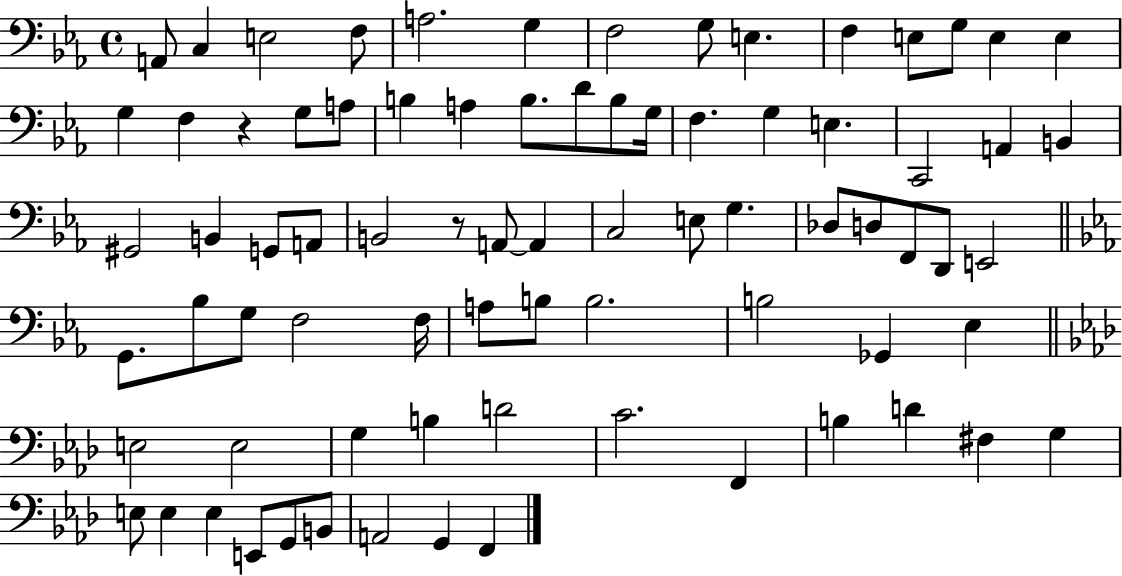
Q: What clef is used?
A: bass